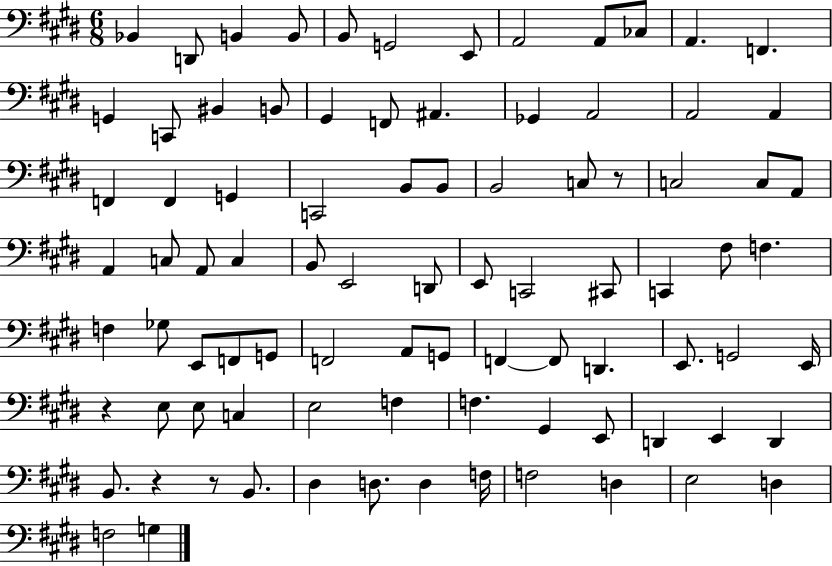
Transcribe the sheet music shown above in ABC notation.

X:1
T:
M:6/8
L:1/8
K:E clef=bass
_B,,2 =D,, =B,,2 =B,, | B,, =G,,4 E,, | A,,4 A,, _C, | A,,3 =F,,3 |
=G,,2 =C,, ^B,,2 =B,, | G,,2 =F,, ^A,,3 | _G,,2 A,,4 | A,,4 A,,2 |
=F,,2 =F,,2 =G,,2 | =C,,4 B,, B,, | B,,4 =C, z | =C,4 =C, A,, |
A,,2 =C, A,, =C,2 | B,, E,,4 =D,, | E,, =C,,4 ^C,, | =C,,2 F, =F,3 |
=F,2 _G, E,, =F,, =G,, | =F,,4 A,, =G,, | =F,,2- =F,, =D,,3 | E,,3/2 =G,,4 E,,/2 |
z2 E, E, =C,2 | E,4 =F,2 | =F,3 G,,2 E,, | =D,,2 E,,2 =D,,2 |
B,,3/2 z2 z B,,3/2 | D,2 =D,3/2 =D,2 =F,/2 | =F,4 =D,2 | E,4 =D,2 |
=F,4 =G,2 |]